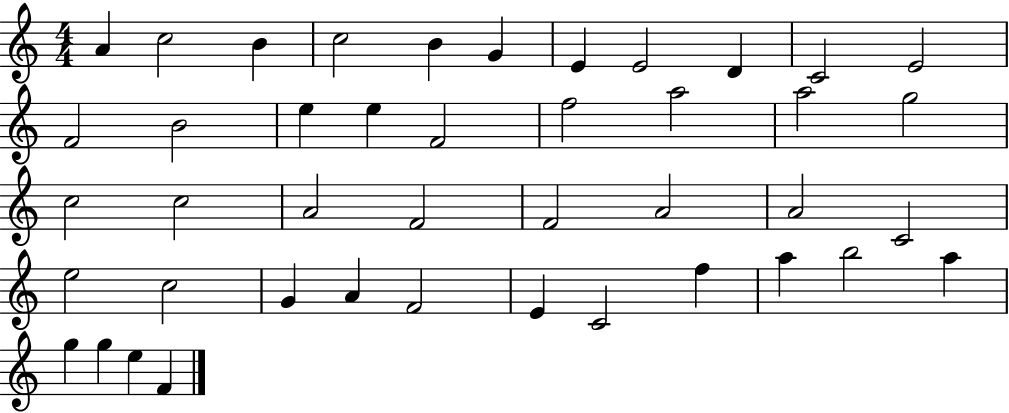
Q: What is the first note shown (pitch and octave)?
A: A4